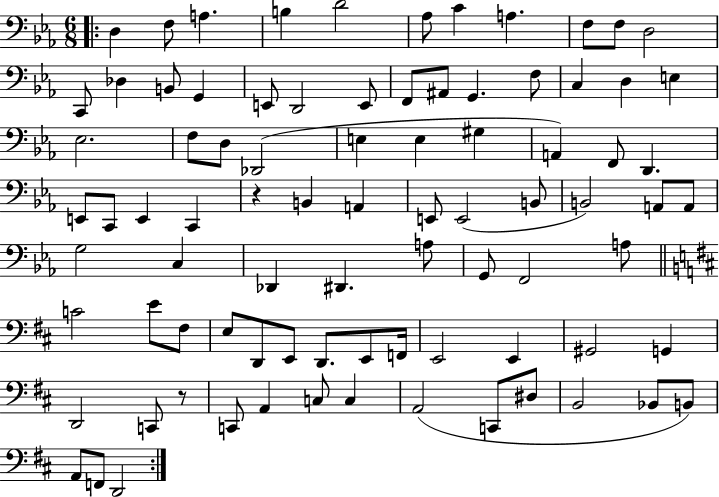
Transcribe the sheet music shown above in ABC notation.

X:1
T:
M:6/8
L:1/8
K:Eb clef=bass
|: D,2 F, =A,3 | =B,2 D4 | A, C2 =A,3 | F, F, D,4 |
C,, _D,2 =B,, G,,2 | =E,, D,,4 =E,, | F,, ^A,, G,,3 F, | C,2 D,2 =E,2 |
E,6 | F, D, (_D,,4 | =E,2 =E,2 ^G,2 | =A,,2) F,, D,,3 |
=E,, C,, =E,,2 C,,2 | z2 =B,,2 =A,,2 | =E,, (=E,,4 =B,, | =B,,4) =A,, =A,, |
G,4 C,2 | _D,,2 ^D,,3 =A, | G,, F,,4 =A, ||
K:D clef=bass
=C4 E F, | E, D,, E,, D,,3/2 E,, =F,,/2 | E,,4 E,,2 | ^G,,4 =G,,2 |
D,,4 =C,, z | =C,, A,,2 =C, =C,2 | (A,,4 =C,, ^D, | B,,4 _B,, =B,,) |
A,, =F,, D,,4 :|